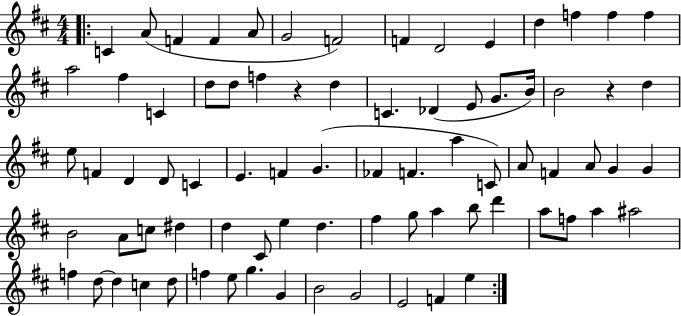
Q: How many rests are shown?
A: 2